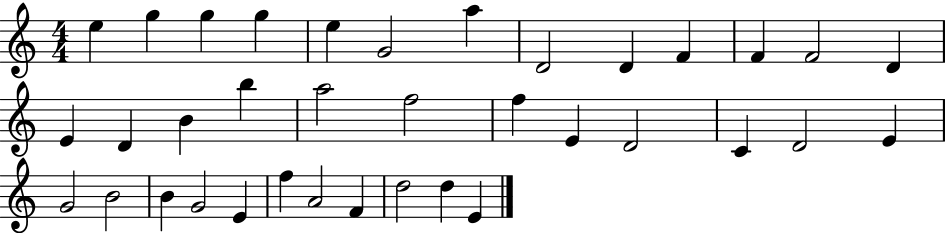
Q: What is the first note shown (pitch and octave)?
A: E5